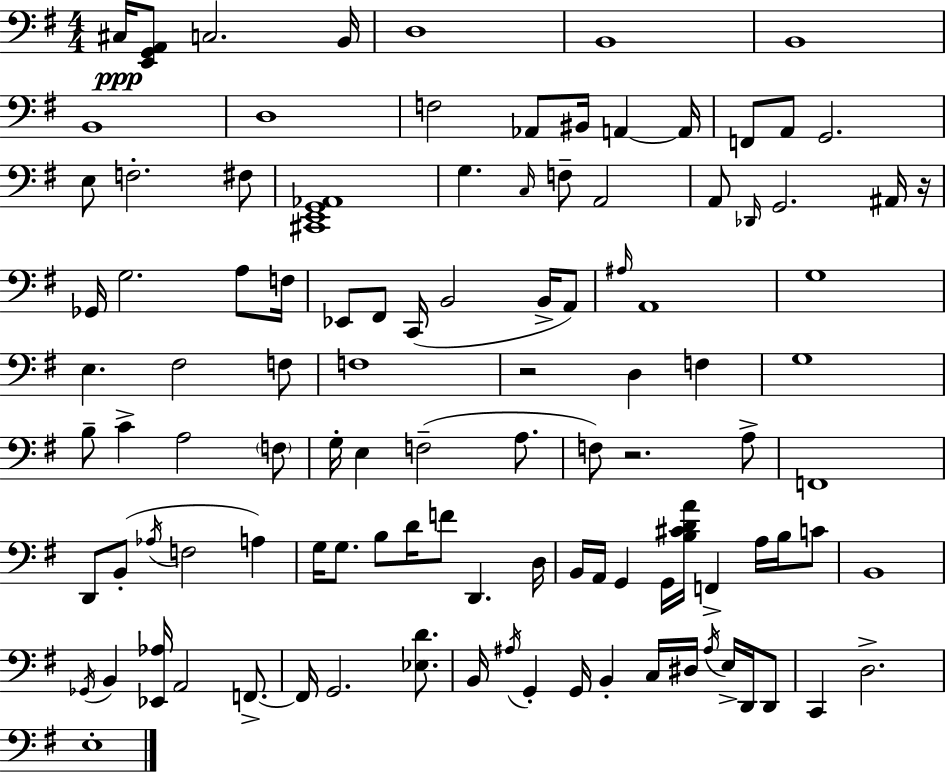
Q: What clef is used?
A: bass